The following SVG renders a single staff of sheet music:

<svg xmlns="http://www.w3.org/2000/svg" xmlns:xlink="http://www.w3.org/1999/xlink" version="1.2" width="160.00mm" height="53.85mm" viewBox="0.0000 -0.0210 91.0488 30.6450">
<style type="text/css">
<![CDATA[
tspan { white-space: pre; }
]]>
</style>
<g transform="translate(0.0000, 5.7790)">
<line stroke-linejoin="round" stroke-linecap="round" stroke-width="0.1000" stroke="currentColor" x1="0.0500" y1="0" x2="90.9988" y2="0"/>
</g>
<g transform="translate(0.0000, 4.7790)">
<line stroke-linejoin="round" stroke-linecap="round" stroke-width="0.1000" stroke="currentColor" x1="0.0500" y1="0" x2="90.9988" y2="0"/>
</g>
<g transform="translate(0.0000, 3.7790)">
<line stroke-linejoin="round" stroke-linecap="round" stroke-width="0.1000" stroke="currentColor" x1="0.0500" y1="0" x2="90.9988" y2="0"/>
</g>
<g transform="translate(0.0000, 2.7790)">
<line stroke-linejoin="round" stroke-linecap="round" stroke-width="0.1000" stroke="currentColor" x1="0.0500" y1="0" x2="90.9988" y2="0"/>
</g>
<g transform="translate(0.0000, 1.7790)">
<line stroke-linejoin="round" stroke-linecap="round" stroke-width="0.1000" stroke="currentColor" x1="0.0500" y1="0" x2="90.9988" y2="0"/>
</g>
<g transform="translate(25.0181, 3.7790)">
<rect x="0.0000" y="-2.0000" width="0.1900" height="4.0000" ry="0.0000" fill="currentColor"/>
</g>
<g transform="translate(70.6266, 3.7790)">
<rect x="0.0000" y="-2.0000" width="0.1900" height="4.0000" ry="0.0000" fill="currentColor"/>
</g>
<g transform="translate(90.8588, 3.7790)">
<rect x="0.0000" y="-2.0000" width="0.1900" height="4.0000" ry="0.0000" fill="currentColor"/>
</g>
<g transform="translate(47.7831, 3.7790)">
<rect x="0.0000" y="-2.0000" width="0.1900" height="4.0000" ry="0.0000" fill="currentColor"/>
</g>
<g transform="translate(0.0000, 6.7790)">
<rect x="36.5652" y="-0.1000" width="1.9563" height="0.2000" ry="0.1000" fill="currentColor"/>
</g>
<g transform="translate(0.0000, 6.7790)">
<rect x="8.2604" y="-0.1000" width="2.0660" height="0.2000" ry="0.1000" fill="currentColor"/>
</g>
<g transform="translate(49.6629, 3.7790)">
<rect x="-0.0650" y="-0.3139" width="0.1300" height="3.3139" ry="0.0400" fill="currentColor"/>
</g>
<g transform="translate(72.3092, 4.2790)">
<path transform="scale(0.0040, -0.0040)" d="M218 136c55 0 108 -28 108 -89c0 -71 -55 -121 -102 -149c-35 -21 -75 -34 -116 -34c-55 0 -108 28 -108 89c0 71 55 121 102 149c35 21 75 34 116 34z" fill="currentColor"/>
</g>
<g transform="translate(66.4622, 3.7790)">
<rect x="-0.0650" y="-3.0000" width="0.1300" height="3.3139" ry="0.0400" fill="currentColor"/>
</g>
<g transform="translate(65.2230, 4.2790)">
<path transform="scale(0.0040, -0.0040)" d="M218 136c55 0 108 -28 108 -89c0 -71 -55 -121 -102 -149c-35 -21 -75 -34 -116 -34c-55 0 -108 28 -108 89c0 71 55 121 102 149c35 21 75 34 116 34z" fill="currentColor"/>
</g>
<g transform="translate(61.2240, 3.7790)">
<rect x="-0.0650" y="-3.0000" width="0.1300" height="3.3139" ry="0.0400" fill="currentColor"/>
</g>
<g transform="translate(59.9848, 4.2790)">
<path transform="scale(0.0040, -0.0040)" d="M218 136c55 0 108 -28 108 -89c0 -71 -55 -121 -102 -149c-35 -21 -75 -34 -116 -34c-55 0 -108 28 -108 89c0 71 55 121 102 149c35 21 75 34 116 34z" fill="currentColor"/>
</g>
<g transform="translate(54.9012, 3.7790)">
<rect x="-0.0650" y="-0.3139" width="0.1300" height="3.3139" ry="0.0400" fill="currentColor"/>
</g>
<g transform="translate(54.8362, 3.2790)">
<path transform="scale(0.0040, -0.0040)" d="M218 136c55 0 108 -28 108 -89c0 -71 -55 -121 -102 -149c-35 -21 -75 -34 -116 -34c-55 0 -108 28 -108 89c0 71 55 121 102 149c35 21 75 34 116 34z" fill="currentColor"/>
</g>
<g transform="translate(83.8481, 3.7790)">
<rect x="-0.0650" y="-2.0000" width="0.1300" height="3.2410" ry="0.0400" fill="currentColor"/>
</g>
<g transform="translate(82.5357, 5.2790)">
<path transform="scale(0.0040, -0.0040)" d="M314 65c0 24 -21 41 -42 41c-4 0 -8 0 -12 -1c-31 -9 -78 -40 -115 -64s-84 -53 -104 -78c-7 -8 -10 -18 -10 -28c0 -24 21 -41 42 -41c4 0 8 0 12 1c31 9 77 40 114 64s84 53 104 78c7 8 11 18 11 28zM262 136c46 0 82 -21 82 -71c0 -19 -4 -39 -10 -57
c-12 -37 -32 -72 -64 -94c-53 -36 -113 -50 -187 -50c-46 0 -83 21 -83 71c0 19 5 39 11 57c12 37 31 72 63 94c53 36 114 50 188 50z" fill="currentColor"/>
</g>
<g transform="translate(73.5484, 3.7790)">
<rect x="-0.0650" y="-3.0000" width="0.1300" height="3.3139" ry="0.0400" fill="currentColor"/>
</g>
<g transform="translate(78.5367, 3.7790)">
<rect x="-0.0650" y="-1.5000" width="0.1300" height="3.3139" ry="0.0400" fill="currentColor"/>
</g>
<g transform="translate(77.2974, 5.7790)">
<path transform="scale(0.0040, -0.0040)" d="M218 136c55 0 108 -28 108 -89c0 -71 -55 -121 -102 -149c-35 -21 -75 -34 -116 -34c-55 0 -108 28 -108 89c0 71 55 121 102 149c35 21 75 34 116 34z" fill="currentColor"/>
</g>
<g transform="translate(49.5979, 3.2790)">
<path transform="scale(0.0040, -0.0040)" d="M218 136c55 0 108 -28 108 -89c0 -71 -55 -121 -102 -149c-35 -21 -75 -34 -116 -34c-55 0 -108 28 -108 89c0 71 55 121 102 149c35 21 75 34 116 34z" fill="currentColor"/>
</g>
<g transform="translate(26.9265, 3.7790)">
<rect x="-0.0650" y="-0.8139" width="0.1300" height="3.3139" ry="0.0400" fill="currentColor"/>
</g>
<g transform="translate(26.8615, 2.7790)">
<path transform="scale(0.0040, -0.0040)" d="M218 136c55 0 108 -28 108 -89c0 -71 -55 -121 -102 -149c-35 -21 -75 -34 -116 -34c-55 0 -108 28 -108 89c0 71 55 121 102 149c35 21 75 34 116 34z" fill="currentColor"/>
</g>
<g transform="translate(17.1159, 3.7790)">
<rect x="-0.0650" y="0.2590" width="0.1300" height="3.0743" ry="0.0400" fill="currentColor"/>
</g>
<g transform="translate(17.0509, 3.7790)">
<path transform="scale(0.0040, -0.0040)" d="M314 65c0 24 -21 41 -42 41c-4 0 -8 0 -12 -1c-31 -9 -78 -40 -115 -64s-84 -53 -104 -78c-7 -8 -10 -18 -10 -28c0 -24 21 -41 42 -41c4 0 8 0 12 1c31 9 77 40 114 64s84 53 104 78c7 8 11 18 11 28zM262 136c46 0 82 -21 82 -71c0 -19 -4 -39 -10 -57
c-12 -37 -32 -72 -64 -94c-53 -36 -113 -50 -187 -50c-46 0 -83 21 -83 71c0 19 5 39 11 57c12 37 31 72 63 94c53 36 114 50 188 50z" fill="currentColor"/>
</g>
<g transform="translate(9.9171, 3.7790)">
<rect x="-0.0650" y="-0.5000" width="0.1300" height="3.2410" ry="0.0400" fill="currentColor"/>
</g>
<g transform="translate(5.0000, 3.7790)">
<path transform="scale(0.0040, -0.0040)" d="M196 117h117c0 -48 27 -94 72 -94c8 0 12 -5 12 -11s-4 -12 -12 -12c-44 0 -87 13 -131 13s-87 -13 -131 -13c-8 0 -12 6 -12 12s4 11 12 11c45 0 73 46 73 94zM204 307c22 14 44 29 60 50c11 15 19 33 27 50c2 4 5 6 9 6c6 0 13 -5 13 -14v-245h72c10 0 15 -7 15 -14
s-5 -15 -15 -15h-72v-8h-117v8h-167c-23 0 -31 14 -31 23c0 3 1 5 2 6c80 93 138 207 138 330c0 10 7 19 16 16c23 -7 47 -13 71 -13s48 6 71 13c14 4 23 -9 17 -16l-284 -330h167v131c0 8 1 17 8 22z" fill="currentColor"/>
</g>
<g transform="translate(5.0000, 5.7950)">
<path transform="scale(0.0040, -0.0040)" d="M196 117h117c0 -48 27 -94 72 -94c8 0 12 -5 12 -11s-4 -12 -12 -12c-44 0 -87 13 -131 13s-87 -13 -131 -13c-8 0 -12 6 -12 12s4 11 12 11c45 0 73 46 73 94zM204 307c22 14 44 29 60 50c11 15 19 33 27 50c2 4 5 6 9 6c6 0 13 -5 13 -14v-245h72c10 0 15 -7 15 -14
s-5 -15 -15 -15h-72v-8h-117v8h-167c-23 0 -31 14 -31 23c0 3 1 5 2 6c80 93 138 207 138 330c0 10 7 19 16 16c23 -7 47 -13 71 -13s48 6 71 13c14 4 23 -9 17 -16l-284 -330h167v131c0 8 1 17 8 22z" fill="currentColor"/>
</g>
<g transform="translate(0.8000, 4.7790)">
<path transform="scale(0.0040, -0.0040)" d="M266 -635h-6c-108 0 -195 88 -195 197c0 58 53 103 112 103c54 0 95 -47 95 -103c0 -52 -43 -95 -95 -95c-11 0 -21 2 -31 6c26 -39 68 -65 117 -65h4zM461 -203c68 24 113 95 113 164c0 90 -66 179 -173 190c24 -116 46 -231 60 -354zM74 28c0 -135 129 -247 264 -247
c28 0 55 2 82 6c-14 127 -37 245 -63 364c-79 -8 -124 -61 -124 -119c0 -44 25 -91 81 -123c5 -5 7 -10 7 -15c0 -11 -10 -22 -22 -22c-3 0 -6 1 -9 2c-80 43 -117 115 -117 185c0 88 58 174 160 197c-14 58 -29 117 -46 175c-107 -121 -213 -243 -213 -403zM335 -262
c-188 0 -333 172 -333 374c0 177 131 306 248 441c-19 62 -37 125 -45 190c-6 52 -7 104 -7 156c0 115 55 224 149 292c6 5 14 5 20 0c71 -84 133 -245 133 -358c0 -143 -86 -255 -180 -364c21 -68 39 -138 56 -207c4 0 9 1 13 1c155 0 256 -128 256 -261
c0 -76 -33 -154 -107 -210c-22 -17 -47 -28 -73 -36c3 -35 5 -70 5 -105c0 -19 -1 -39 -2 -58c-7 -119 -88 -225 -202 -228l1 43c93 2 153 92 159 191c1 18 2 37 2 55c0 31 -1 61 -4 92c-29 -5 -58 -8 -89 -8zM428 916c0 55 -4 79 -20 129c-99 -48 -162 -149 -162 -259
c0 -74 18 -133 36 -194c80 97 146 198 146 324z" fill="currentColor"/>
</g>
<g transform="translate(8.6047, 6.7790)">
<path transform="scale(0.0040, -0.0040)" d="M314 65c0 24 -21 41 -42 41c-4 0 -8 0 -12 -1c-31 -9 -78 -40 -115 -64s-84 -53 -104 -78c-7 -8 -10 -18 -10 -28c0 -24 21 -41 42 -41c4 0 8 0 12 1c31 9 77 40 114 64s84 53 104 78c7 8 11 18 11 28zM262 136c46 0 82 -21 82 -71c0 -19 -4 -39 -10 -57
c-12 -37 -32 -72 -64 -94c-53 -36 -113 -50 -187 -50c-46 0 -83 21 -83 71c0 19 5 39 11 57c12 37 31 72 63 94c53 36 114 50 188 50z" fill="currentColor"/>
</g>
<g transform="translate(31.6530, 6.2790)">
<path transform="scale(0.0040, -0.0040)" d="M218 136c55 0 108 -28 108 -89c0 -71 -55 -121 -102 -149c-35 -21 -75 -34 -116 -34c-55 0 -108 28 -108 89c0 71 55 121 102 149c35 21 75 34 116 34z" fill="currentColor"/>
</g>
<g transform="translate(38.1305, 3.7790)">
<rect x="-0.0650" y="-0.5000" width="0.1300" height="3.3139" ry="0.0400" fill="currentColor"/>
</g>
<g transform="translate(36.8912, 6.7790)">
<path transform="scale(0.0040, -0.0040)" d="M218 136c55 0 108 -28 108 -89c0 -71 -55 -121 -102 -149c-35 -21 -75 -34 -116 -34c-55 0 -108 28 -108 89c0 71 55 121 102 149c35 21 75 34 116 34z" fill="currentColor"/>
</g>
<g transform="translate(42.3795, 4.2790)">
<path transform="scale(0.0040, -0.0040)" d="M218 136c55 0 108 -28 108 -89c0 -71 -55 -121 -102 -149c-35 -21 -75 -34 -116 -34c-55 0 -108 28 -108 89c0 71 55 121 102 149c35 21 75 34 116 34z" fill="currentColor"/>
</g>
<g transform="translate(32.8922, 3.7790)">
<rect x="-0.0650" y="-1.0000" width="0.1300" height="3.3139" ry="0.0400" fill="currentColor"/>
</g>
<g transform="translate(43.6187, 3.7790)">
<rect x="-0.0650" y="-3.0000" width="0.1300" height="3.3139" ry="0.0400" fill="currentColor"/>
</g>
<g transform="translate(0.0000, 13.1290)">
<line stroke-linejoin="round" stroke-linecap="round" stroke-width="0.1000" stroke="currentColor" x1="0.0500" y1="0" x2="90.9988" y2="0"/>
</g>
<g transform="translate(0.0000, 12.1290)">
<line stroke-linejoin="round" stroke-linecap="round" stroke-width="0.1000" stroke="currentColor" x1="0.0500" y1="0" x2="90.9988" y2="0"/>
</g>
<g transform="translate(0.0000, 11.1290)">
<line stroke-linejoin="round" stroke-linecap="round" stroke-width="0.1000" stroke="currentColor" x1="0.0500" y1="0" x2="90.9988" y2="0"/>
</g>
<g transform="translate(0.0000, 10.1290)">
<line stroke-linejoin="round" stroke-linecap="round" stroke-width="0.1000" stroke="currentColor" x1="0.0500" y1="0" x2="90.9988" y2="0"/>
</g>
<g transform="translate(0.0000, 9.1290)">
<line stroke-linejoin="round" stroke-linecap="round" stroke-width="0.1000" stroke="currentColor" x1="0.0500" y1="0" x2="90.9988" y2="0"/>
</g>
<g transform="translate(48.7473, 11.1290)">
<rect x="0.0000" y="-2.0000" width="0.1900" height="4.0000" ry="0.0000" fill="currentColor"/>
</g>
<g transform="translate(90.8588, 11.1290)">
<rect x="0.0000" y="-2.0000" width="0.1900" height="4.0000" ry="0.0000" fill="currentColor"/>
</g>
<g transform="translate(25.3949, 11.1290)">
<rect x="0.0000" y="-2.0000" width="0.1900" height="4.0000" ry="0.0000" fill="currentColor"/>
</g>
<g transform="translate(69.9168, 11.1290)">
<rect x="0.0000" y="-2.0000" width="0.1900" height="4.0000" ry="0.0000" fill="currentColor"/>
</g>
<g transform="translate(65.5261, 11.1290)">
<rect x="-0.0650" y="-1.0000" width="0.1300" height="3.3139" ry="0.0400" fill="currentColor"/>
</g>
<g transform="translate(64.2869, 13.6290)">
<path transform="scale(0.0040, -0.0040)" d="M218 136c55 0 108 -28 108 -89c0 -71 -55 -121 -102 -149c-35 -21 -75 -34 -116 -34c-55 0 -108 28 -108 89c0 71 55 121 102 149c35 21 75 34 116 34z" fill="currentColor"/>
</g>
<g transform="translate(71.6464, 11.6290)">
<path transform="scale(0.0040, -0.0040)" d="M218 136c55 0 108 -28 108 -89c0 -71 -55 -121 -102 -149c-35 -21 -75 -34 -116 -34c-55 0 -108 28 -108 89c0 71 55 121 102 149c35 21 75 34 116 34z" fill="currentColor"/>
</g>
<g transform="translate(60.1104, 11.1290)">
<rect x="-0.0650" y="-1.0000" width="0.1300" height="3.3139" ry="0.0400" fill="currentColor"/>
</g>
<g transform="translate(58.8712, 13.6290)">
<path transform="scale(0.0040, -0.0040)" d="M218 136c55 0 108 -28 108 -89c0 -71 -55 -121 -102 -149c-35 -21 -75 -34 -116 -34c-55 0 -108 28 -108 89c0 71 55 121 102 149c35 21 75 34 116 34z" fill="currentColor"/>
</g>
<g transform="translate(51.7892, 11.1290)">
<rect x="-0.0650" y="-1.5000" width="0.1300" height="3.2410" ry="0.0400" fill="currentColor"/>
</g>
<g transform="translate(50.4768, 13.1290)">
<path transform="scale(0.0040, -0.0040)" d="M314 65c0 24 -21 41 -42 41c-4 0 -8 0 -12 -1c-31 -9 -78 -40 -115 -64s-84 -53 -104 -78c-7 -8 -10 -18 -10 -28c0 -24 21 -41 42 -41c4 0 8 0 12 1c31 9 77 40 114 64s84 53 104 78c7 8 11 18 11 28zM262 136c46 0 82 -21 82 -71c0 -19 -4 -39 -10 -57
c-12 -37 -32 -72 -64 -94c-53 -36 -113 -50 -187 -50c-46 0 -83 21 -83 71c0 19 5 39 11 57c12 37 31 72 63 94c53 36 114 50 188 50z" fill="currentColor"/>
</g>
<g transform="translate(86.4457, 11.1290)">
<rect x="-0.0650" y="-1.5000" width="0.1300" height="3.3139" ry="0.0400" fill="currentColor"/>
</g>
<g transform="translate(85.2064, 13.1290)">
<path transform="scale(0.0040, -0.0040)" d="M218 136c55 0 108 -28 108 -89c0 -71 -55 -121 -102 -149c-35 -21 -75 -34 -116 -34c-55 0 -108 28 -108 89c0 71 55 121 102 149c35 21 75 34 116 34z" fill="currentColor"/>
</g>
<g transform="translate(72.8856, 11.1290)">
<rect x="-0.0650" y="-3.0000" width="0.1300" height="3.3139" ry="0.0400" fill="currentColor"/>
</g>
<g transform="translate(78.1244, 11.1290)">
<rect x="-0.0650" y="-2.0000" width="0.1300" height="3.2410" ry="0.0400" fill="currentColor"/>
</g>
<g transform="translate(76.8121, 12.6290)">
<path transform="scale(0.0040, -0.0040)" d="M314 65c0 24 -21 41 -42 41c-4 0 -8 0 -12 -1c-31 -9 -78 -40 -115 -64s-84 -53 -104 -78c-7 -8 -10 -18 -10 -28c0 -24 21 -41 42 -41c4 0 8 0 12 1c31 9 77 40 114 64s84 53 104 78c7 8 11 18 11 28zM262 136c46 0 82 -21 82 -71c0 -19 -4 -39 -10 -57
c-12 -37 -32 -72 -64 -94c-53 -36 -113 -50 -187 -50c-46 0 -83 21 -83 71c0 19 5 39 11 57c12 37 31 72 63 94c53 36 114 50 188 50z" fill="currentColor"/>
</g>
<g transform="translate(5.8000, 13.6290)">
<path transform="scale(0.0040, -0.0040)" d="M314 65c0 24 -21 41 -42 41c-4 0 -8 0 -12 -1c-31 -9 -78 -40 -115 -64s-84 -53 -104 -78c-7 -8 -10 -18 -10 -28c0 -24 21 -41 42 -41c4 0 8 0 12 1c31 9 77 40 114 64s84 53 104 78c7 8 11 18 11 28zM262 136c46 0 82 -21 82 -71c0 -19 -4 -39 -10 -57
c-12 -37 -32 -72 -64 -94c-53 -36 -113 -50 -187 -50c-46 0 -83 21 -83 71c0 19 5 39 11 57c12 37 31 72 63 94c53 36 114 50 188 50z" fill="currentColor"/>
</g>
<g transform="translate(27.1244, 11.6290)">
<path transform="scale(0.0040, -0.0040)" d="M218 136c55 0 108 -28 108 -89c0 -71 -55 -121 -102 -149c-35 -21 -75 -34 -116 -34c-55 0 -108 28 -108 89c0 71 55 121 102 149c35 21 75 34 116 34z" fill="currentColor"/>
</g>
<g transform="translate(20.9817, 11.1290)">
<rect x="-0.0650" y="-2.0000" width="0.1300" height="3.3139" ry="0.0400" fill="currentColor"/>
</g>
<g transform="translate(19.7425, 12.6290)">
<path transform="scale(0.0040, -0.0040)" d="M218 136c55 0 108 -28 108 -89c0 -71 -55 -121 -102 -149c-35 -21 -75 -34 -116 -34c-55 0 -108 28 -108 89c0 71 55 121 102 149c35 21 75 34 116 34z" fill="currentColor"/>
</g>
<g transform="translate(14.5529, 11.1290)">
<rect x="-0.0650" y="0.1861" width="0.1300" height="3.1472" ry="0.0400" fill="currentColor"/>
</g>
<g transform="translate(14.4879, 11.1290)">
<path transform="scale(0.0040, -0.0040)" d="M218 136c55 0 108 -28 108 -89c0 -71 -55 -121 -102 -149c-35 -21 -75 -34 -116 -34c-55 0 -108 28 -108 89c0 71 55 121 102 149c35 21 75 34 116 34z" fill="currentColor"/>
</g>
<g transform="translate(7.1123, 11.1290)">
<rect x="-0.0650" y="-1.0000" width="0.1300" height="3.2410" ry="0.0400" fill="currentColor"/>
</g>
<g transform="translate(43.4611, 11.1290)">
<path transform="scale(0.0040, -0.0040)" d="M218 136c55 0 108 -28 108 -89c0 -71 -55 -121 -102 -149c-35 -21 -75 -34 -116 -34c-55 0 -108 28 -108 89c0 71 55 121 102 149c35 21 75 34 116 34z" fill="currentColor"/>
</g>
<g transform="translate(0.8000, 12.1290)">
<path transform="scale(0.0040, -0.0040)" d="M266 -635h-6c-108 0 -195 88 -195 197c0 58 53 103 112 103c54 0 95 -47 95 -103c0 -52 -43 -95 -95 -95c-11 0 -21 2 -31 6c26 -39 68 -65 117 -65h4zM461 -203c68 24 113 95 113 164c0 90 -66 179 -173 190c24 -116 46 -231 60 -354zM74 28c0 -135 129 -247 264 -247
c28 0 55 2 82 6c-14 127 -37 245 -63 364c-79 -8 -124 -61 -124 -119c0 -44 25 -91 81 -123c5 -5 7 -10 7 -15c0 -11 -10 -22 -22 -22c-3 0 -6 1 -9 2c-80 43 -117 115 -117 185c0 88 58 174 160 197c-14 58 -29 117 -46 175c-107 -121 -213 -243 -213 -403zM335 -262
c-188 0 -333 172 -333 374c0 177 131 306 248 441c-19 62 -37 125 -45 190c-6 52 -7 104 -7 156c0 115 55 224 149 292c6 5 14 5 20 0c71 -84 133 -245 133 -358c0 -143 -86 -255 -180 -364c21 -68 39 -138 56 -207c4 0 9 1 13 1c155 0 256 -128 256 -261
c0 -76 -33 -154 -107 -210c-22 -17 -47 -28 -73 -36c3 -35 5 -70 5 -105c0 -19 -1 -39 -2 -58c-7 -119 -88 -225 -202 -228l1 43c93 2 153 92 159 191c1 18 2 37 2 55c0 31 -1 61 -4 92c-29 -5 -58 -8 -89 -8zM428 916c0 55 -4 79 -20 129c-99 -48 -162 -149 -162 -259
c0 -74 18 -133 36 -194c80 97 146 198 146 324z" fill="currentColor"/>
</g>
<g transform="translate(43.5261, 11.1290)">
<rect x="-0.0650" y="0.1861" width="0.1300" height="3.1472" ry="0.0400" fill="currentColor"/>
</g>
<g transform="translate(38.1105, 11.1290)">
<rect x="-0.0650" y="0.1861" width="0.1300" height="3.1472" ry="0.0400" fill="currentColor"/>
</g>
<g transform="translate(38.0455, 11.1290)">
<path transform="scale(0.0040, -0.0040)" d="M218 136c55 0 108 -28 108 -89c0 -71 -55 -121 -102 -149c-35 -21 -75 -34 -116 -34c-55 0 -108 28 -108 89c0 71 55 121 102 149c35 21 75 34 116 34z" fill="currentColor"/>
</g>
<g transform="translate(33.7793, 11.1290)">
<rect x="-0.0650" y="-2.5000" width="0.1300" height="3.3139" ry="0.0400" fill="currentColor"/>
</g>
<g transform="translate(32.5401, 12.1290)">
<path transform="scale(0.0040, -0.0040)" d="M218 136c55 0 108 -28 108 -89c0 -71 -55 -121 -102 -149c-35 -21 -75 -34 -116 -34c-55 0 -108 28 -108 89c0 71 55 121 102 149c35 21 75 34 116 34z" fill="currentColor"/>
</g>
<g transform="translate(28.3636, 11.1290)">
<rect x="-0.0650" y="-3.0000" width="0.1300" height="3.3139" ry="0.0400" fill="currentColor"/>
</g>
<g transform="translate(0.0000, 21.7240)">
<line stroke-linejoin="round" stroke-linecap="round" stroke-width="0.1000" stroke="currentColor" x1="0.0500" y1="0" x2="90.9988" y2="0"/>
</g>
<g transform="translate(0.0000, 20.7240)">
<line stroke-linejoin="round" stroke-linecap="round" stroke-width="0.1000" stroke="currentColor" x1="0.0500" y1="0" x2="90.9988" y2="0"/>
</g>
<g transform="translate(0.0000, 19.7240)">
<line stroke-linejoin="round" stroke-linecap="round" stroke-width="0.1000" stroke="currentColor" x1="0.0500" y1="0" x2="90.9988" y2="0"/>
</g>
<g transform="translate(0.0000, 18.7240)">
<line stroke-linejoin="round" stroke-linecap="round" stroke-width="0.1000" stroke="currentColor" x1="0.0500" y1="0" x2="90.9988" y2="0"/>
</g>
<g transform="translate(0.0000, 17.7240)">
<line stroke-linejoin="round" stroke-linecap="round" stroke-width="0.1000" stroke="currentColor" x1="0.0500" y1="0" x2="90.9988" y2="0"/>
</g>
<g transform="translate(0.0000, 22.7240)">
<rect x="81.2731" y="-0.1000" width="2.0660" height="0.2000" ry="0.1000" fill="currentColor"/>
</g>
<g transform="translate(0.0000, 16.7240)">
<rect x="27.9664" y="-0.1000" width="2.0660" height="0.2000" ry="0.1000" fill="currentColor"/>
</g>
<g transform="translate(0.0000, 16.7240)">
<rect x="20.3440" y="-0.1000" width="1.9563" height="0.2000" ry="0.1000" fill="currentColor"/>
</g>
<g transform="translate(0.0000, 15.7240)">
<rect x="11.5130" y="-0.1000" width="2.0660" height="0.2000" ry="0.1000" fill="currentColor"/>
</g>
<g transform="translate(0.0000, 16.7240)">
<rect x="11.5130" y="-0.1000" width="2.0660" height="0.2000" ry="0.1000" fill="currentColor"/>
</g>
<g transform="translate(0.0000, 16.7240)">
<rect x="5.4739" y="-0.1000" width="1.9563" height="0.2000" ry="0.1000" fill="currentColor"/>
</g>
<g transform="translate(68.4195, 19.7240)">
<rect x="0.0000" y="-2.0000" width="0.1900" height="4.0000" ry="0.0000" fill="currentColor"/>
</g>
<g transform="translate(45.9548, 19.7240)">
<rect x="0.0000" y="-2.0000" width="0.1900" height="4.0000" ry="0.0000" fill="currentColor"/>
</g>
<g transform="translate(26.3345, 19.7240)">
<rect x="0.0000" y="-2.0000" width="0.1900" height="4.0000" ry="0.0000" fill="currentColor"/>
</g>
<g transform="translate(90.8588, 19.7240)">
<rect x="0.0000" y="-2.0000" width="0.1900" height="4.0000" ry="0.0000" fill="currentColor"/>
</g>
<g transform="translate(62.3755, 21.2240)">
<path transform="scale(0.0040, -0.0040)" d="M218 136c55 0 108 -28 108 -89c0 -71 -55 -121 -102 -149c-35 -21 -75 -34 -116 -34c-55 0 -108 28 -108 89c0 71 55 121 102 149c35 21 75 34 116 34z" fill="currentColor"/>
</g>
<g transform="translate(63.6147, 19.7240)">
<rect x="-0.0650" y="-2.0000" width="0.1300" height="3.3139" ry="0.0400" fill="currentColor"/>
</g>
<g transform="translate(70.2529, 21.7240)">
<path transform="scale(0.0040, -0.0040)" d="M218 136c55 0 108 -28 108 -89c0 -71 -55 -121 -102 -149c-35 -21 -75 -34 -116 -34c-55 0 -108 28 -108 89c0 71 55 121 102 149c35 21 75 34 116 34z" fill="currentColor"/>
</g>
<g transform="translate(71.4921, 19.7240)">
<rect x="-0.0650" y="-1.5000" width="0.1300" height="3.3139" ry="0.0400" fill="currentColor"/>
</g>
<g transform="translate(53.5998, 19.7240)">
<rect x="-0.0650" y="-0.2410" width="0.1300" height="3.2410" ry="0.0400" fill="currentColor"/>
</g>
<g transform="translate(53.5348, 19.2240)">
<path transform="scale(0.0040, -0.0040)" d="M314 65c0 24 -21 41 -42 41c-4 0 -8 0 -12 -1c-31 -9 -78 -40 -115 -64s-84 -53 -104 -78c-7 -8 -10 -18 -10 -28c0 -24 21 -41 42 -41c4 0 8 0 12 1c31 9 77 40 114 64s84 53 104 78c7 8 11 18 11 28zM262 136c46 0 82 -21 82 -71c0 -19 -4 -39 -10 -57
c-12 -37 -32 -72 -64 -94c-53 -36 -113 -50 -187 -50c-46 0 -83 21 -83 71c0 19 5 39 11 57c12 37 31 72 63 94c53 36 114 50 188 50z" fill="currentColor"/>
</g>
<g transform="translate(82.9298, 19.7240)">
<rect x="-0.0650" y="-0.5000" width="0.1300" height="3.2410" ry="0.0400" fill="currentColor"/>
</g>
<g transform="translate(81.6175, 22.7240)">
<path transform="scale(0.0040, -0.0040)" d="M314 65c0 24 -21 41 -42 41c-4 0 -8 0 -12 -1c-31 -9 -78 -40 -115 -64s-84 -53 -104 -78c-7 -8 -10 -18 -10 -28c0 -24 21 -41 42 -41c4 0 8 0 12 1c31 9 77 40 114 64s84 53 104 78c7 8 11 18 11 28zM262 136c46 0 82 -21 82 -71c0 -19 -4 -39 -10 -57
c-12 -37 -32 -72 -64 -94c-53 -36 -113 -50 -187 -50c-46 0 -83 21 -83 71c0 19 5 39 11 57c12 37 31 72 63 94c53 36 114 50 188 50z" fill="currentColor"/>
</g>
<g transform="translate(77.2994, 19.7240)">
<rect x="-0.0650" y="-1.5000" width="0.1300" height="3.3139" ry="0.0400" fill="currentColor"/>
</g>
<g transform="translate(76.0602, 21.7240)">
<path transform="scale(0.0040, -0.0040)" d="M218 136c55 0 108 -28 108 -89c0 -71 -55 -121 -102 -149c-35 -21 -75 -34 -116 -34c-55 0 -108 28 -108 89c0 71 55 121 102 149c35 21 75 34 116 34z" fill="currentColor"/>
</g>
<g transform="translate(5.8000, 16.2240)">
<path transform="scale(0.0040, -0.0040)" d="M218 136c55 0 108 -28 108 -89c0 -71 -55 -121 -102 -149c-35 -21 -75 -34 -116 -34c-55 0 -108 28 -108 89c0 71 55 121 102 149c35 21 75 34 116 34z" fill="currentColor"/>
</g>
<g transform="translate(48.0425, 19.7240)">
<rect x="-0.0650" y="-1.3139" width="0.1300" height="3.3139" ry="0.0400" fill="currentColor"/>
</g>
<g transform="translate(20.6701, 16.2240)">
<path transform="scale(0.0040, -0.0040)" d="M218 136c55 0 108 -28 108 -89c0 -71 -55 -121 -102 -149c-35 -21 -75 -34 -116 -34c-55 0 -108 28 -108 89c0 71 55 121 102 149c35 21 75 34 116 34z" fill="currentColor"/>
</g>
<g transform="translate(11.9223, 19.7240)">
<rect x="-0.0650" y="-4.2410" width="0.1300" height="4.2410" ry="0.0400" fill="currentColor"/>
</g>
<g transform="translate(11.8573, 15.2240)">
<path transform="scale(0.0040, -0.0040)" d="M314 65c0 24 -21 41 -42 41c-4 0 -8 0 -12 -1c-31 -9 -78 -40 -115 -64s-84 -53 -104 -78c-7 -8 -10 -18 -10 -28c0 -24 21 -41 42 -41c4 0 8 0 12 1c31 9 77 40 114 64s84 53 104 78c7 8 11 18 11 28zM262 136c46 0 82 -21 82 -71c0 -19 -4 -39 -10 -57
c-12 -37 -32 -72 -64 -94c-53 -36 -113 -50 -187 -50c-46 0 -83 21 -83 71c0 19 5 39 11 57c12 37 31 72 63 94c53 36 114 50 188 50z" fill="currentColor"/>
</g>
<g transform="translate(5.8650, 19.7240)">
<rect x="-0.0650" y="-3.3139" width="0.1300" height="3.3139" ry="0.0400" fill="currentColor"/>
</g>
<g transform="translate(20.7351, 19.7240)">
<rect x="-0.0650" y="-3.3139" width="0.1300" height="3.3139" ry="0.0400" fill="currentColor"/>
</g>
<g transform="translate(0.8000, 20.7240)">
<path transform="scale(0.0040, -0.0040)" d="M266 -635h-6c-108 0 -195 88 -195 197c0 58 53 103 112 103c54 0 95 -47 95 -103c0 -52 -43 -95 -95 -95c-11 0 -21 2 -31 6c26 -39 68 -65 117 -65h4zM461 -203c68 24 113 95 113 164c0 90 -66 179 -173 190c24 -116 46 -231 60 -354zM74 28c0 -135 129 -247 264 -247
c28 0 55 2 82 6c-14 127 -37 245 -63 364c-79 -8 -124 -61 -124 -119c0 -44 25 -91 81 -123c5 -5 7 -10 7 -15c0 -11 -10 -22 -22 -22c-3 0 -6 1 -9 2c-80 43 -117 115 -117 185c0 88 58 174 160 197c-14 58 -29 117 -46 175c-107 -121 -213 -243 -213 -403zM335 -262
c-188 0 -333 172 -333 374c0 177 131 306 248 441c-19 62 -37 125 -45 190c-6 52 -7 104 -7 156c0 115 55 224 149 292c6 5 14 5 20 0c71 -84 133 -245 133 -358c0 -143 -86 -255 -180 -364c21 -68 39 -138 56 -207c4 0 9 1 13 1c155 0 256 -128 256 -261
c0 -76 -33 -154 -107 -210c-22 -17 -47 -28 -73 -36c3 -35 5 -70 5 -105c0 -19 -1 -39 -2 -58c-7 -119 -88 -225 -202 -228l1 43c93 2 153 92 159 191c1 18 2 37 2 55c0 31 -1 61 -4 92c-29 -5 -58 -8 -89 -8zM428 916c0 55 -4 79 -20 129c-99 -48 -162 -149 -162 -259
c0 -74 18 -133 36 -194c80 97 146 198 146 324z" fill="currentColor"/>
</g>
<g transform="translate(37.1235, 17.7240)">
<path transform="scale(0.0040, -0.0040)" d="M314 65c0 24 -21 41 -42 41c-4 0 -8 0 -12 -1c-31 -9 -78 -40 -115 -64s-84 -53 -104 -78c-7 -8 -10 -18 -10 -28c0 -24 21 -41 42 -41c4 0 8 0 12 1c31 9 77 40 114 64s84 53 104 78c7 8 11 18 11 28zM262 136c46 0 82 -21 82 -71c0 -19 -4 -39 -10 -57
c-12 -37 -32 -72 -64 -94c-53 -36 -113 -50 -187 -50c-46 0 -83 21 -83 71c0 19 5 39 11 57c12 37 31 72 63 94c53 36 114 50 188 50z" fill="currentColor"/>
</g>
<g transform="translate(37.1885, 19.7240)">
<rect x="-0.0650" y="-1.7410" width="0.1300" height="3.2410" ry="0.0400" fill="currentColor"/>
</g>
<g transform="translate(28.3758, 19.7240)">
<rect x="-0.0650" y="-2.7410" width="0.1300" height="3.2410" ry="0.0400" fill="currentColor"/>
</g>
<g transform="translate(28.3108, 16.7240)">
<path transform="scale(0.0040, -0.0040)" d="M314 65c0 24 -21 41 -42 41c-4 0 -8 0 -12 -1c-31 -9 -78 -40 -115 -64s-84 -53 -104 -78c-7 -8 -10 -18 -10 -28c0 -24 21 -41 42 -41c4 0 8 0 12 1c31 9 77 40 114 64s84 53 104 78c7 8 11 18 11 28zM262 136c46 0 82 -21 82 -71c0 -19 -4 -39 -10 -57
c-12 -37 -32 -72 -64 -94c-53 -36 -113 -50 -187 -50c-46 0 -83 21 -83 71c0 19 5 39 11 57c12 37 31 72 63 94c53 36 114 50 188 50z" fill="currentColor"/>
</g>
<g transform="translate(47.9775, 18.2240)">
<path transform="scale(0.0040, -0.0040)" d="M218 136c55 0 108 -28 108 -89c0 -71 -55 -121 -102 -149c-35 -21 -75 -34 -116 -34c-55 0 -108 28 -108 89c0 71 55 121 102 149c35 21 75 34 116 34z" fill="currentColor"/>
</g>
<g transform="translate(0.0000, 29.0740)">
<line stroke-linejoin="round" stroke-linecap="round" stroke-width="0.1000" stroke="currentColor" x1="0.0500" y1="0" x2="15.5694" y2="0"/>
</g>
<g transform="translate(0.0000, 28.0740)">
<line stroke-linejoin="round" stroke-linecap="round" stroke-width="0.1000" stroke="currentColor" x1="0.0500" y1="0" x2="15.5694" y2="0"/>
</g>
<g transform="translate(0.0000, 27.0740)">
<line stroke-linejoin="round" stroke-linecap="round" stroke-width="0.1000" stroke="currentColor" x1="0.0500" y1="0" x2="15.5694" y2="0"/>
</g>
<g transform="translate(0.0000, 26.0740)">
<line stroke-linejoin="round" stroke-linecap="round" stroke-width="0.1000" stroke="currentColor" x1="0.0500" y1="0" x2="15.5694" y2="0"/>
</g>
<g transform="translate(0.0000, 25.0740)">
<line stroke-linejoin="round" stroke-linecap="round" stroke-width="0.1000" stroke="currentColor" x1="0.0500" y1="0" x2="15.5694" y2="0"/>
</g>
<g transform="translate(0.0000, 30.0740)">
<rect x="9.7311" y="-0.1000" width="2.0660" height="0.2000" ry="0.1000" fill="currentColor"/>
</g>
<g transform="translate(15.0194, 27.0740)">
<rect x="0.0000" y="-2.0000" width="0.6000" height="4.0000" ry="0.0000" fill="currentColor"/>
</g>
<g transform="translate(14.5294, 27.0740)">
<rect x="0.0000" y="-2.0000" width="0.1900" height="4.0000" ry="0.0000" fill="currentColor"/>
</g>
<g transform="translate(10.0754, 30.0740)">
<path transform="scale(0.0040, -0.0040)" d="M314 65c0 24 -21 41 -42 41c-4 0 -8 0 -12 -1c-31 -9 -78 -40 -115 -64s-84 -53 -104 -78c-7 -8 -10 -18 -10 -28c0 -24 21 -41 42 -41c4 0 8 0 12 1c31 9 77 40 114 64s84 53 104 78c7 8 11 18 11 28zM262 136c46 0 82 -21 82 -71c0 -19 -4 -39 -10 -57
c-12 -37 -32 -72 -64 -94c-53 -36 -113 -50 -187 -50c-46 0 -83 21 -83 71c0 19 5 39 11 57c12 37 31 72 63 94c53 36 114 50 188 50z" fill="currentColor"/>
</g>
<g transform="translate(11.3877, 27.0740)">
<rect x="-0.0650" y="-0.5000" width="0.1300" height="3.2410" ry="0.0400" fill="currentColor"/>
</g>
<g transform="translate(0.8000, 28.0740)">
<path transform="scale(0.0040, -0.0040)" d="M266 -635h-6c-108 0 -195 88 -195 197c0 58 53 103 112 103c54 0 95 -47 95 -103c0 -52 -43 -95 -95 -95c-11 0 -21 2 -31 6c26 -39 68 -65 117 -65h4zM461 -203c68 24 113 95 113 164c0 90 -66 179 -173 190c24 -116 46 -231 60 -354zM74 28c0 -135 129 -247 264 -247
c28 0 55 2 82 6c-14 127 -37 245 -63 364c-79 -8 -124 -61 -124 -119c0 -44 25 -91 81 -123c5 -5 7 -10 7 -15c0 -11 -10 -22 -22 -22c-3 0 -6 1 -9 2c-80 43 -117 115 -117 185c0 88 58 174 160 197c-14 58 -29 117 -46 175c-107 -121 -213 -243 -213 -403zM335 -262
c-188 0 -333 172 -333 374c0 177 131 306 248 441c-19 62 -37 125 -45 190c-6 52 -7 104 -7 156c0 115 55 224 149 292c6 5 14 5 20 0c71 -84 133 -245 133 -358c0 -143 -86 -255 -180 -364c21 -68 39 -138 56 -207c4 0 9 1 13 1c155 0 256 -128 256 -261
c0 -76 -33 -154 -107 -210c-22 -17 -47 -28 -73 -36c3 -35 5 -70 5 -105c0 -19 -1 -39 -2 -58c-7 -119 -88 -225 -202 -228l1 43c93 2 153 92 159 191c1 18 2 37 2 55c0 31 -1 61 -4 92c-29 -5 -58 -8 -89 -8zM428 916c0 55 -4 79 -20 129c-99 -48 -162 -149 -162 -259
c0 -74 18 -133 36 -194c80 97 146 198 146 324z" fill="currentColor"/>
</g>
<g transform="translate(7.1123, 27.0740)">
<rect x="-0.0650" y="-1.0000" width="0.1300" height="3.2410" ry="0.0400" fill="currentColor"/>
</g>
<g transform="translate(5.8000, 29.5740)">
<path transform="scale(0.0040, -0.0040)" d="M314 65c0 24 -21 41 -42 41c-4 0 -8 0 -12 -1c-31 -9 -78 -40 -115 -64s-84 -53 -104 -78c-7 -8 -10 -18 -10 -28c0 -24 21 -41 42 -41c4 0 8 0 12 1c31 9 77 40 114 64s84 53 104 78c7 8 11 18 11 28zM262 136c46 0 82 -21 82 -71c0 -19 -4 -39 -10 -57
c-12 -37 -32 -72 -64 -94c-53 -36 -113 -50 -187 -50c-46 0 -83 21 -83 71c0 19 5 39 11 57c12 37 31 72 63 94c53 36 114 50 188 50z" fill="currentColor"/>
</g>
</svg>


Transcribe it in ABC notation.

X:1
T:
M:4/4
L:1/8
K:C
C4 B4 | d2 D2 C2 A2 | c2 c2 A2 A2 | A2 E2 F4 |
D4 B2 F2 | A2 G2 B2 B2 | E4 D2 D2 | A2 F4 E2 |
b2 d'4 b2 | a4 f4 | e2 c4 F2 | E2 E2 C4 |
D4 C4 |]